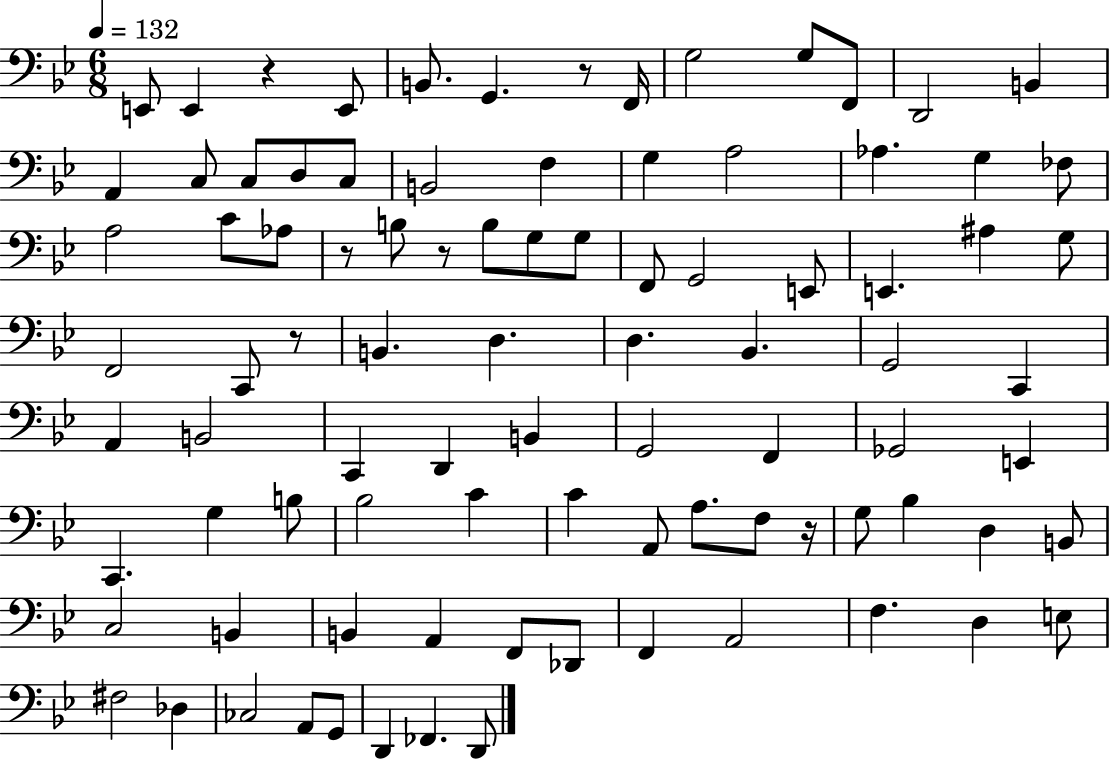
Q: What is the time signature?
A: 6/8